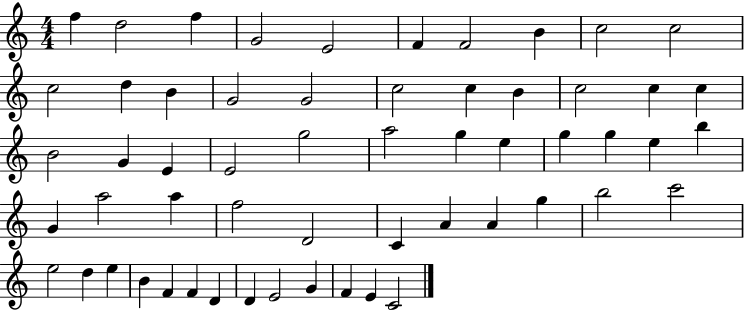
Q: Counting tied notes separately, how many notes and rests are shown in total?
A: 57